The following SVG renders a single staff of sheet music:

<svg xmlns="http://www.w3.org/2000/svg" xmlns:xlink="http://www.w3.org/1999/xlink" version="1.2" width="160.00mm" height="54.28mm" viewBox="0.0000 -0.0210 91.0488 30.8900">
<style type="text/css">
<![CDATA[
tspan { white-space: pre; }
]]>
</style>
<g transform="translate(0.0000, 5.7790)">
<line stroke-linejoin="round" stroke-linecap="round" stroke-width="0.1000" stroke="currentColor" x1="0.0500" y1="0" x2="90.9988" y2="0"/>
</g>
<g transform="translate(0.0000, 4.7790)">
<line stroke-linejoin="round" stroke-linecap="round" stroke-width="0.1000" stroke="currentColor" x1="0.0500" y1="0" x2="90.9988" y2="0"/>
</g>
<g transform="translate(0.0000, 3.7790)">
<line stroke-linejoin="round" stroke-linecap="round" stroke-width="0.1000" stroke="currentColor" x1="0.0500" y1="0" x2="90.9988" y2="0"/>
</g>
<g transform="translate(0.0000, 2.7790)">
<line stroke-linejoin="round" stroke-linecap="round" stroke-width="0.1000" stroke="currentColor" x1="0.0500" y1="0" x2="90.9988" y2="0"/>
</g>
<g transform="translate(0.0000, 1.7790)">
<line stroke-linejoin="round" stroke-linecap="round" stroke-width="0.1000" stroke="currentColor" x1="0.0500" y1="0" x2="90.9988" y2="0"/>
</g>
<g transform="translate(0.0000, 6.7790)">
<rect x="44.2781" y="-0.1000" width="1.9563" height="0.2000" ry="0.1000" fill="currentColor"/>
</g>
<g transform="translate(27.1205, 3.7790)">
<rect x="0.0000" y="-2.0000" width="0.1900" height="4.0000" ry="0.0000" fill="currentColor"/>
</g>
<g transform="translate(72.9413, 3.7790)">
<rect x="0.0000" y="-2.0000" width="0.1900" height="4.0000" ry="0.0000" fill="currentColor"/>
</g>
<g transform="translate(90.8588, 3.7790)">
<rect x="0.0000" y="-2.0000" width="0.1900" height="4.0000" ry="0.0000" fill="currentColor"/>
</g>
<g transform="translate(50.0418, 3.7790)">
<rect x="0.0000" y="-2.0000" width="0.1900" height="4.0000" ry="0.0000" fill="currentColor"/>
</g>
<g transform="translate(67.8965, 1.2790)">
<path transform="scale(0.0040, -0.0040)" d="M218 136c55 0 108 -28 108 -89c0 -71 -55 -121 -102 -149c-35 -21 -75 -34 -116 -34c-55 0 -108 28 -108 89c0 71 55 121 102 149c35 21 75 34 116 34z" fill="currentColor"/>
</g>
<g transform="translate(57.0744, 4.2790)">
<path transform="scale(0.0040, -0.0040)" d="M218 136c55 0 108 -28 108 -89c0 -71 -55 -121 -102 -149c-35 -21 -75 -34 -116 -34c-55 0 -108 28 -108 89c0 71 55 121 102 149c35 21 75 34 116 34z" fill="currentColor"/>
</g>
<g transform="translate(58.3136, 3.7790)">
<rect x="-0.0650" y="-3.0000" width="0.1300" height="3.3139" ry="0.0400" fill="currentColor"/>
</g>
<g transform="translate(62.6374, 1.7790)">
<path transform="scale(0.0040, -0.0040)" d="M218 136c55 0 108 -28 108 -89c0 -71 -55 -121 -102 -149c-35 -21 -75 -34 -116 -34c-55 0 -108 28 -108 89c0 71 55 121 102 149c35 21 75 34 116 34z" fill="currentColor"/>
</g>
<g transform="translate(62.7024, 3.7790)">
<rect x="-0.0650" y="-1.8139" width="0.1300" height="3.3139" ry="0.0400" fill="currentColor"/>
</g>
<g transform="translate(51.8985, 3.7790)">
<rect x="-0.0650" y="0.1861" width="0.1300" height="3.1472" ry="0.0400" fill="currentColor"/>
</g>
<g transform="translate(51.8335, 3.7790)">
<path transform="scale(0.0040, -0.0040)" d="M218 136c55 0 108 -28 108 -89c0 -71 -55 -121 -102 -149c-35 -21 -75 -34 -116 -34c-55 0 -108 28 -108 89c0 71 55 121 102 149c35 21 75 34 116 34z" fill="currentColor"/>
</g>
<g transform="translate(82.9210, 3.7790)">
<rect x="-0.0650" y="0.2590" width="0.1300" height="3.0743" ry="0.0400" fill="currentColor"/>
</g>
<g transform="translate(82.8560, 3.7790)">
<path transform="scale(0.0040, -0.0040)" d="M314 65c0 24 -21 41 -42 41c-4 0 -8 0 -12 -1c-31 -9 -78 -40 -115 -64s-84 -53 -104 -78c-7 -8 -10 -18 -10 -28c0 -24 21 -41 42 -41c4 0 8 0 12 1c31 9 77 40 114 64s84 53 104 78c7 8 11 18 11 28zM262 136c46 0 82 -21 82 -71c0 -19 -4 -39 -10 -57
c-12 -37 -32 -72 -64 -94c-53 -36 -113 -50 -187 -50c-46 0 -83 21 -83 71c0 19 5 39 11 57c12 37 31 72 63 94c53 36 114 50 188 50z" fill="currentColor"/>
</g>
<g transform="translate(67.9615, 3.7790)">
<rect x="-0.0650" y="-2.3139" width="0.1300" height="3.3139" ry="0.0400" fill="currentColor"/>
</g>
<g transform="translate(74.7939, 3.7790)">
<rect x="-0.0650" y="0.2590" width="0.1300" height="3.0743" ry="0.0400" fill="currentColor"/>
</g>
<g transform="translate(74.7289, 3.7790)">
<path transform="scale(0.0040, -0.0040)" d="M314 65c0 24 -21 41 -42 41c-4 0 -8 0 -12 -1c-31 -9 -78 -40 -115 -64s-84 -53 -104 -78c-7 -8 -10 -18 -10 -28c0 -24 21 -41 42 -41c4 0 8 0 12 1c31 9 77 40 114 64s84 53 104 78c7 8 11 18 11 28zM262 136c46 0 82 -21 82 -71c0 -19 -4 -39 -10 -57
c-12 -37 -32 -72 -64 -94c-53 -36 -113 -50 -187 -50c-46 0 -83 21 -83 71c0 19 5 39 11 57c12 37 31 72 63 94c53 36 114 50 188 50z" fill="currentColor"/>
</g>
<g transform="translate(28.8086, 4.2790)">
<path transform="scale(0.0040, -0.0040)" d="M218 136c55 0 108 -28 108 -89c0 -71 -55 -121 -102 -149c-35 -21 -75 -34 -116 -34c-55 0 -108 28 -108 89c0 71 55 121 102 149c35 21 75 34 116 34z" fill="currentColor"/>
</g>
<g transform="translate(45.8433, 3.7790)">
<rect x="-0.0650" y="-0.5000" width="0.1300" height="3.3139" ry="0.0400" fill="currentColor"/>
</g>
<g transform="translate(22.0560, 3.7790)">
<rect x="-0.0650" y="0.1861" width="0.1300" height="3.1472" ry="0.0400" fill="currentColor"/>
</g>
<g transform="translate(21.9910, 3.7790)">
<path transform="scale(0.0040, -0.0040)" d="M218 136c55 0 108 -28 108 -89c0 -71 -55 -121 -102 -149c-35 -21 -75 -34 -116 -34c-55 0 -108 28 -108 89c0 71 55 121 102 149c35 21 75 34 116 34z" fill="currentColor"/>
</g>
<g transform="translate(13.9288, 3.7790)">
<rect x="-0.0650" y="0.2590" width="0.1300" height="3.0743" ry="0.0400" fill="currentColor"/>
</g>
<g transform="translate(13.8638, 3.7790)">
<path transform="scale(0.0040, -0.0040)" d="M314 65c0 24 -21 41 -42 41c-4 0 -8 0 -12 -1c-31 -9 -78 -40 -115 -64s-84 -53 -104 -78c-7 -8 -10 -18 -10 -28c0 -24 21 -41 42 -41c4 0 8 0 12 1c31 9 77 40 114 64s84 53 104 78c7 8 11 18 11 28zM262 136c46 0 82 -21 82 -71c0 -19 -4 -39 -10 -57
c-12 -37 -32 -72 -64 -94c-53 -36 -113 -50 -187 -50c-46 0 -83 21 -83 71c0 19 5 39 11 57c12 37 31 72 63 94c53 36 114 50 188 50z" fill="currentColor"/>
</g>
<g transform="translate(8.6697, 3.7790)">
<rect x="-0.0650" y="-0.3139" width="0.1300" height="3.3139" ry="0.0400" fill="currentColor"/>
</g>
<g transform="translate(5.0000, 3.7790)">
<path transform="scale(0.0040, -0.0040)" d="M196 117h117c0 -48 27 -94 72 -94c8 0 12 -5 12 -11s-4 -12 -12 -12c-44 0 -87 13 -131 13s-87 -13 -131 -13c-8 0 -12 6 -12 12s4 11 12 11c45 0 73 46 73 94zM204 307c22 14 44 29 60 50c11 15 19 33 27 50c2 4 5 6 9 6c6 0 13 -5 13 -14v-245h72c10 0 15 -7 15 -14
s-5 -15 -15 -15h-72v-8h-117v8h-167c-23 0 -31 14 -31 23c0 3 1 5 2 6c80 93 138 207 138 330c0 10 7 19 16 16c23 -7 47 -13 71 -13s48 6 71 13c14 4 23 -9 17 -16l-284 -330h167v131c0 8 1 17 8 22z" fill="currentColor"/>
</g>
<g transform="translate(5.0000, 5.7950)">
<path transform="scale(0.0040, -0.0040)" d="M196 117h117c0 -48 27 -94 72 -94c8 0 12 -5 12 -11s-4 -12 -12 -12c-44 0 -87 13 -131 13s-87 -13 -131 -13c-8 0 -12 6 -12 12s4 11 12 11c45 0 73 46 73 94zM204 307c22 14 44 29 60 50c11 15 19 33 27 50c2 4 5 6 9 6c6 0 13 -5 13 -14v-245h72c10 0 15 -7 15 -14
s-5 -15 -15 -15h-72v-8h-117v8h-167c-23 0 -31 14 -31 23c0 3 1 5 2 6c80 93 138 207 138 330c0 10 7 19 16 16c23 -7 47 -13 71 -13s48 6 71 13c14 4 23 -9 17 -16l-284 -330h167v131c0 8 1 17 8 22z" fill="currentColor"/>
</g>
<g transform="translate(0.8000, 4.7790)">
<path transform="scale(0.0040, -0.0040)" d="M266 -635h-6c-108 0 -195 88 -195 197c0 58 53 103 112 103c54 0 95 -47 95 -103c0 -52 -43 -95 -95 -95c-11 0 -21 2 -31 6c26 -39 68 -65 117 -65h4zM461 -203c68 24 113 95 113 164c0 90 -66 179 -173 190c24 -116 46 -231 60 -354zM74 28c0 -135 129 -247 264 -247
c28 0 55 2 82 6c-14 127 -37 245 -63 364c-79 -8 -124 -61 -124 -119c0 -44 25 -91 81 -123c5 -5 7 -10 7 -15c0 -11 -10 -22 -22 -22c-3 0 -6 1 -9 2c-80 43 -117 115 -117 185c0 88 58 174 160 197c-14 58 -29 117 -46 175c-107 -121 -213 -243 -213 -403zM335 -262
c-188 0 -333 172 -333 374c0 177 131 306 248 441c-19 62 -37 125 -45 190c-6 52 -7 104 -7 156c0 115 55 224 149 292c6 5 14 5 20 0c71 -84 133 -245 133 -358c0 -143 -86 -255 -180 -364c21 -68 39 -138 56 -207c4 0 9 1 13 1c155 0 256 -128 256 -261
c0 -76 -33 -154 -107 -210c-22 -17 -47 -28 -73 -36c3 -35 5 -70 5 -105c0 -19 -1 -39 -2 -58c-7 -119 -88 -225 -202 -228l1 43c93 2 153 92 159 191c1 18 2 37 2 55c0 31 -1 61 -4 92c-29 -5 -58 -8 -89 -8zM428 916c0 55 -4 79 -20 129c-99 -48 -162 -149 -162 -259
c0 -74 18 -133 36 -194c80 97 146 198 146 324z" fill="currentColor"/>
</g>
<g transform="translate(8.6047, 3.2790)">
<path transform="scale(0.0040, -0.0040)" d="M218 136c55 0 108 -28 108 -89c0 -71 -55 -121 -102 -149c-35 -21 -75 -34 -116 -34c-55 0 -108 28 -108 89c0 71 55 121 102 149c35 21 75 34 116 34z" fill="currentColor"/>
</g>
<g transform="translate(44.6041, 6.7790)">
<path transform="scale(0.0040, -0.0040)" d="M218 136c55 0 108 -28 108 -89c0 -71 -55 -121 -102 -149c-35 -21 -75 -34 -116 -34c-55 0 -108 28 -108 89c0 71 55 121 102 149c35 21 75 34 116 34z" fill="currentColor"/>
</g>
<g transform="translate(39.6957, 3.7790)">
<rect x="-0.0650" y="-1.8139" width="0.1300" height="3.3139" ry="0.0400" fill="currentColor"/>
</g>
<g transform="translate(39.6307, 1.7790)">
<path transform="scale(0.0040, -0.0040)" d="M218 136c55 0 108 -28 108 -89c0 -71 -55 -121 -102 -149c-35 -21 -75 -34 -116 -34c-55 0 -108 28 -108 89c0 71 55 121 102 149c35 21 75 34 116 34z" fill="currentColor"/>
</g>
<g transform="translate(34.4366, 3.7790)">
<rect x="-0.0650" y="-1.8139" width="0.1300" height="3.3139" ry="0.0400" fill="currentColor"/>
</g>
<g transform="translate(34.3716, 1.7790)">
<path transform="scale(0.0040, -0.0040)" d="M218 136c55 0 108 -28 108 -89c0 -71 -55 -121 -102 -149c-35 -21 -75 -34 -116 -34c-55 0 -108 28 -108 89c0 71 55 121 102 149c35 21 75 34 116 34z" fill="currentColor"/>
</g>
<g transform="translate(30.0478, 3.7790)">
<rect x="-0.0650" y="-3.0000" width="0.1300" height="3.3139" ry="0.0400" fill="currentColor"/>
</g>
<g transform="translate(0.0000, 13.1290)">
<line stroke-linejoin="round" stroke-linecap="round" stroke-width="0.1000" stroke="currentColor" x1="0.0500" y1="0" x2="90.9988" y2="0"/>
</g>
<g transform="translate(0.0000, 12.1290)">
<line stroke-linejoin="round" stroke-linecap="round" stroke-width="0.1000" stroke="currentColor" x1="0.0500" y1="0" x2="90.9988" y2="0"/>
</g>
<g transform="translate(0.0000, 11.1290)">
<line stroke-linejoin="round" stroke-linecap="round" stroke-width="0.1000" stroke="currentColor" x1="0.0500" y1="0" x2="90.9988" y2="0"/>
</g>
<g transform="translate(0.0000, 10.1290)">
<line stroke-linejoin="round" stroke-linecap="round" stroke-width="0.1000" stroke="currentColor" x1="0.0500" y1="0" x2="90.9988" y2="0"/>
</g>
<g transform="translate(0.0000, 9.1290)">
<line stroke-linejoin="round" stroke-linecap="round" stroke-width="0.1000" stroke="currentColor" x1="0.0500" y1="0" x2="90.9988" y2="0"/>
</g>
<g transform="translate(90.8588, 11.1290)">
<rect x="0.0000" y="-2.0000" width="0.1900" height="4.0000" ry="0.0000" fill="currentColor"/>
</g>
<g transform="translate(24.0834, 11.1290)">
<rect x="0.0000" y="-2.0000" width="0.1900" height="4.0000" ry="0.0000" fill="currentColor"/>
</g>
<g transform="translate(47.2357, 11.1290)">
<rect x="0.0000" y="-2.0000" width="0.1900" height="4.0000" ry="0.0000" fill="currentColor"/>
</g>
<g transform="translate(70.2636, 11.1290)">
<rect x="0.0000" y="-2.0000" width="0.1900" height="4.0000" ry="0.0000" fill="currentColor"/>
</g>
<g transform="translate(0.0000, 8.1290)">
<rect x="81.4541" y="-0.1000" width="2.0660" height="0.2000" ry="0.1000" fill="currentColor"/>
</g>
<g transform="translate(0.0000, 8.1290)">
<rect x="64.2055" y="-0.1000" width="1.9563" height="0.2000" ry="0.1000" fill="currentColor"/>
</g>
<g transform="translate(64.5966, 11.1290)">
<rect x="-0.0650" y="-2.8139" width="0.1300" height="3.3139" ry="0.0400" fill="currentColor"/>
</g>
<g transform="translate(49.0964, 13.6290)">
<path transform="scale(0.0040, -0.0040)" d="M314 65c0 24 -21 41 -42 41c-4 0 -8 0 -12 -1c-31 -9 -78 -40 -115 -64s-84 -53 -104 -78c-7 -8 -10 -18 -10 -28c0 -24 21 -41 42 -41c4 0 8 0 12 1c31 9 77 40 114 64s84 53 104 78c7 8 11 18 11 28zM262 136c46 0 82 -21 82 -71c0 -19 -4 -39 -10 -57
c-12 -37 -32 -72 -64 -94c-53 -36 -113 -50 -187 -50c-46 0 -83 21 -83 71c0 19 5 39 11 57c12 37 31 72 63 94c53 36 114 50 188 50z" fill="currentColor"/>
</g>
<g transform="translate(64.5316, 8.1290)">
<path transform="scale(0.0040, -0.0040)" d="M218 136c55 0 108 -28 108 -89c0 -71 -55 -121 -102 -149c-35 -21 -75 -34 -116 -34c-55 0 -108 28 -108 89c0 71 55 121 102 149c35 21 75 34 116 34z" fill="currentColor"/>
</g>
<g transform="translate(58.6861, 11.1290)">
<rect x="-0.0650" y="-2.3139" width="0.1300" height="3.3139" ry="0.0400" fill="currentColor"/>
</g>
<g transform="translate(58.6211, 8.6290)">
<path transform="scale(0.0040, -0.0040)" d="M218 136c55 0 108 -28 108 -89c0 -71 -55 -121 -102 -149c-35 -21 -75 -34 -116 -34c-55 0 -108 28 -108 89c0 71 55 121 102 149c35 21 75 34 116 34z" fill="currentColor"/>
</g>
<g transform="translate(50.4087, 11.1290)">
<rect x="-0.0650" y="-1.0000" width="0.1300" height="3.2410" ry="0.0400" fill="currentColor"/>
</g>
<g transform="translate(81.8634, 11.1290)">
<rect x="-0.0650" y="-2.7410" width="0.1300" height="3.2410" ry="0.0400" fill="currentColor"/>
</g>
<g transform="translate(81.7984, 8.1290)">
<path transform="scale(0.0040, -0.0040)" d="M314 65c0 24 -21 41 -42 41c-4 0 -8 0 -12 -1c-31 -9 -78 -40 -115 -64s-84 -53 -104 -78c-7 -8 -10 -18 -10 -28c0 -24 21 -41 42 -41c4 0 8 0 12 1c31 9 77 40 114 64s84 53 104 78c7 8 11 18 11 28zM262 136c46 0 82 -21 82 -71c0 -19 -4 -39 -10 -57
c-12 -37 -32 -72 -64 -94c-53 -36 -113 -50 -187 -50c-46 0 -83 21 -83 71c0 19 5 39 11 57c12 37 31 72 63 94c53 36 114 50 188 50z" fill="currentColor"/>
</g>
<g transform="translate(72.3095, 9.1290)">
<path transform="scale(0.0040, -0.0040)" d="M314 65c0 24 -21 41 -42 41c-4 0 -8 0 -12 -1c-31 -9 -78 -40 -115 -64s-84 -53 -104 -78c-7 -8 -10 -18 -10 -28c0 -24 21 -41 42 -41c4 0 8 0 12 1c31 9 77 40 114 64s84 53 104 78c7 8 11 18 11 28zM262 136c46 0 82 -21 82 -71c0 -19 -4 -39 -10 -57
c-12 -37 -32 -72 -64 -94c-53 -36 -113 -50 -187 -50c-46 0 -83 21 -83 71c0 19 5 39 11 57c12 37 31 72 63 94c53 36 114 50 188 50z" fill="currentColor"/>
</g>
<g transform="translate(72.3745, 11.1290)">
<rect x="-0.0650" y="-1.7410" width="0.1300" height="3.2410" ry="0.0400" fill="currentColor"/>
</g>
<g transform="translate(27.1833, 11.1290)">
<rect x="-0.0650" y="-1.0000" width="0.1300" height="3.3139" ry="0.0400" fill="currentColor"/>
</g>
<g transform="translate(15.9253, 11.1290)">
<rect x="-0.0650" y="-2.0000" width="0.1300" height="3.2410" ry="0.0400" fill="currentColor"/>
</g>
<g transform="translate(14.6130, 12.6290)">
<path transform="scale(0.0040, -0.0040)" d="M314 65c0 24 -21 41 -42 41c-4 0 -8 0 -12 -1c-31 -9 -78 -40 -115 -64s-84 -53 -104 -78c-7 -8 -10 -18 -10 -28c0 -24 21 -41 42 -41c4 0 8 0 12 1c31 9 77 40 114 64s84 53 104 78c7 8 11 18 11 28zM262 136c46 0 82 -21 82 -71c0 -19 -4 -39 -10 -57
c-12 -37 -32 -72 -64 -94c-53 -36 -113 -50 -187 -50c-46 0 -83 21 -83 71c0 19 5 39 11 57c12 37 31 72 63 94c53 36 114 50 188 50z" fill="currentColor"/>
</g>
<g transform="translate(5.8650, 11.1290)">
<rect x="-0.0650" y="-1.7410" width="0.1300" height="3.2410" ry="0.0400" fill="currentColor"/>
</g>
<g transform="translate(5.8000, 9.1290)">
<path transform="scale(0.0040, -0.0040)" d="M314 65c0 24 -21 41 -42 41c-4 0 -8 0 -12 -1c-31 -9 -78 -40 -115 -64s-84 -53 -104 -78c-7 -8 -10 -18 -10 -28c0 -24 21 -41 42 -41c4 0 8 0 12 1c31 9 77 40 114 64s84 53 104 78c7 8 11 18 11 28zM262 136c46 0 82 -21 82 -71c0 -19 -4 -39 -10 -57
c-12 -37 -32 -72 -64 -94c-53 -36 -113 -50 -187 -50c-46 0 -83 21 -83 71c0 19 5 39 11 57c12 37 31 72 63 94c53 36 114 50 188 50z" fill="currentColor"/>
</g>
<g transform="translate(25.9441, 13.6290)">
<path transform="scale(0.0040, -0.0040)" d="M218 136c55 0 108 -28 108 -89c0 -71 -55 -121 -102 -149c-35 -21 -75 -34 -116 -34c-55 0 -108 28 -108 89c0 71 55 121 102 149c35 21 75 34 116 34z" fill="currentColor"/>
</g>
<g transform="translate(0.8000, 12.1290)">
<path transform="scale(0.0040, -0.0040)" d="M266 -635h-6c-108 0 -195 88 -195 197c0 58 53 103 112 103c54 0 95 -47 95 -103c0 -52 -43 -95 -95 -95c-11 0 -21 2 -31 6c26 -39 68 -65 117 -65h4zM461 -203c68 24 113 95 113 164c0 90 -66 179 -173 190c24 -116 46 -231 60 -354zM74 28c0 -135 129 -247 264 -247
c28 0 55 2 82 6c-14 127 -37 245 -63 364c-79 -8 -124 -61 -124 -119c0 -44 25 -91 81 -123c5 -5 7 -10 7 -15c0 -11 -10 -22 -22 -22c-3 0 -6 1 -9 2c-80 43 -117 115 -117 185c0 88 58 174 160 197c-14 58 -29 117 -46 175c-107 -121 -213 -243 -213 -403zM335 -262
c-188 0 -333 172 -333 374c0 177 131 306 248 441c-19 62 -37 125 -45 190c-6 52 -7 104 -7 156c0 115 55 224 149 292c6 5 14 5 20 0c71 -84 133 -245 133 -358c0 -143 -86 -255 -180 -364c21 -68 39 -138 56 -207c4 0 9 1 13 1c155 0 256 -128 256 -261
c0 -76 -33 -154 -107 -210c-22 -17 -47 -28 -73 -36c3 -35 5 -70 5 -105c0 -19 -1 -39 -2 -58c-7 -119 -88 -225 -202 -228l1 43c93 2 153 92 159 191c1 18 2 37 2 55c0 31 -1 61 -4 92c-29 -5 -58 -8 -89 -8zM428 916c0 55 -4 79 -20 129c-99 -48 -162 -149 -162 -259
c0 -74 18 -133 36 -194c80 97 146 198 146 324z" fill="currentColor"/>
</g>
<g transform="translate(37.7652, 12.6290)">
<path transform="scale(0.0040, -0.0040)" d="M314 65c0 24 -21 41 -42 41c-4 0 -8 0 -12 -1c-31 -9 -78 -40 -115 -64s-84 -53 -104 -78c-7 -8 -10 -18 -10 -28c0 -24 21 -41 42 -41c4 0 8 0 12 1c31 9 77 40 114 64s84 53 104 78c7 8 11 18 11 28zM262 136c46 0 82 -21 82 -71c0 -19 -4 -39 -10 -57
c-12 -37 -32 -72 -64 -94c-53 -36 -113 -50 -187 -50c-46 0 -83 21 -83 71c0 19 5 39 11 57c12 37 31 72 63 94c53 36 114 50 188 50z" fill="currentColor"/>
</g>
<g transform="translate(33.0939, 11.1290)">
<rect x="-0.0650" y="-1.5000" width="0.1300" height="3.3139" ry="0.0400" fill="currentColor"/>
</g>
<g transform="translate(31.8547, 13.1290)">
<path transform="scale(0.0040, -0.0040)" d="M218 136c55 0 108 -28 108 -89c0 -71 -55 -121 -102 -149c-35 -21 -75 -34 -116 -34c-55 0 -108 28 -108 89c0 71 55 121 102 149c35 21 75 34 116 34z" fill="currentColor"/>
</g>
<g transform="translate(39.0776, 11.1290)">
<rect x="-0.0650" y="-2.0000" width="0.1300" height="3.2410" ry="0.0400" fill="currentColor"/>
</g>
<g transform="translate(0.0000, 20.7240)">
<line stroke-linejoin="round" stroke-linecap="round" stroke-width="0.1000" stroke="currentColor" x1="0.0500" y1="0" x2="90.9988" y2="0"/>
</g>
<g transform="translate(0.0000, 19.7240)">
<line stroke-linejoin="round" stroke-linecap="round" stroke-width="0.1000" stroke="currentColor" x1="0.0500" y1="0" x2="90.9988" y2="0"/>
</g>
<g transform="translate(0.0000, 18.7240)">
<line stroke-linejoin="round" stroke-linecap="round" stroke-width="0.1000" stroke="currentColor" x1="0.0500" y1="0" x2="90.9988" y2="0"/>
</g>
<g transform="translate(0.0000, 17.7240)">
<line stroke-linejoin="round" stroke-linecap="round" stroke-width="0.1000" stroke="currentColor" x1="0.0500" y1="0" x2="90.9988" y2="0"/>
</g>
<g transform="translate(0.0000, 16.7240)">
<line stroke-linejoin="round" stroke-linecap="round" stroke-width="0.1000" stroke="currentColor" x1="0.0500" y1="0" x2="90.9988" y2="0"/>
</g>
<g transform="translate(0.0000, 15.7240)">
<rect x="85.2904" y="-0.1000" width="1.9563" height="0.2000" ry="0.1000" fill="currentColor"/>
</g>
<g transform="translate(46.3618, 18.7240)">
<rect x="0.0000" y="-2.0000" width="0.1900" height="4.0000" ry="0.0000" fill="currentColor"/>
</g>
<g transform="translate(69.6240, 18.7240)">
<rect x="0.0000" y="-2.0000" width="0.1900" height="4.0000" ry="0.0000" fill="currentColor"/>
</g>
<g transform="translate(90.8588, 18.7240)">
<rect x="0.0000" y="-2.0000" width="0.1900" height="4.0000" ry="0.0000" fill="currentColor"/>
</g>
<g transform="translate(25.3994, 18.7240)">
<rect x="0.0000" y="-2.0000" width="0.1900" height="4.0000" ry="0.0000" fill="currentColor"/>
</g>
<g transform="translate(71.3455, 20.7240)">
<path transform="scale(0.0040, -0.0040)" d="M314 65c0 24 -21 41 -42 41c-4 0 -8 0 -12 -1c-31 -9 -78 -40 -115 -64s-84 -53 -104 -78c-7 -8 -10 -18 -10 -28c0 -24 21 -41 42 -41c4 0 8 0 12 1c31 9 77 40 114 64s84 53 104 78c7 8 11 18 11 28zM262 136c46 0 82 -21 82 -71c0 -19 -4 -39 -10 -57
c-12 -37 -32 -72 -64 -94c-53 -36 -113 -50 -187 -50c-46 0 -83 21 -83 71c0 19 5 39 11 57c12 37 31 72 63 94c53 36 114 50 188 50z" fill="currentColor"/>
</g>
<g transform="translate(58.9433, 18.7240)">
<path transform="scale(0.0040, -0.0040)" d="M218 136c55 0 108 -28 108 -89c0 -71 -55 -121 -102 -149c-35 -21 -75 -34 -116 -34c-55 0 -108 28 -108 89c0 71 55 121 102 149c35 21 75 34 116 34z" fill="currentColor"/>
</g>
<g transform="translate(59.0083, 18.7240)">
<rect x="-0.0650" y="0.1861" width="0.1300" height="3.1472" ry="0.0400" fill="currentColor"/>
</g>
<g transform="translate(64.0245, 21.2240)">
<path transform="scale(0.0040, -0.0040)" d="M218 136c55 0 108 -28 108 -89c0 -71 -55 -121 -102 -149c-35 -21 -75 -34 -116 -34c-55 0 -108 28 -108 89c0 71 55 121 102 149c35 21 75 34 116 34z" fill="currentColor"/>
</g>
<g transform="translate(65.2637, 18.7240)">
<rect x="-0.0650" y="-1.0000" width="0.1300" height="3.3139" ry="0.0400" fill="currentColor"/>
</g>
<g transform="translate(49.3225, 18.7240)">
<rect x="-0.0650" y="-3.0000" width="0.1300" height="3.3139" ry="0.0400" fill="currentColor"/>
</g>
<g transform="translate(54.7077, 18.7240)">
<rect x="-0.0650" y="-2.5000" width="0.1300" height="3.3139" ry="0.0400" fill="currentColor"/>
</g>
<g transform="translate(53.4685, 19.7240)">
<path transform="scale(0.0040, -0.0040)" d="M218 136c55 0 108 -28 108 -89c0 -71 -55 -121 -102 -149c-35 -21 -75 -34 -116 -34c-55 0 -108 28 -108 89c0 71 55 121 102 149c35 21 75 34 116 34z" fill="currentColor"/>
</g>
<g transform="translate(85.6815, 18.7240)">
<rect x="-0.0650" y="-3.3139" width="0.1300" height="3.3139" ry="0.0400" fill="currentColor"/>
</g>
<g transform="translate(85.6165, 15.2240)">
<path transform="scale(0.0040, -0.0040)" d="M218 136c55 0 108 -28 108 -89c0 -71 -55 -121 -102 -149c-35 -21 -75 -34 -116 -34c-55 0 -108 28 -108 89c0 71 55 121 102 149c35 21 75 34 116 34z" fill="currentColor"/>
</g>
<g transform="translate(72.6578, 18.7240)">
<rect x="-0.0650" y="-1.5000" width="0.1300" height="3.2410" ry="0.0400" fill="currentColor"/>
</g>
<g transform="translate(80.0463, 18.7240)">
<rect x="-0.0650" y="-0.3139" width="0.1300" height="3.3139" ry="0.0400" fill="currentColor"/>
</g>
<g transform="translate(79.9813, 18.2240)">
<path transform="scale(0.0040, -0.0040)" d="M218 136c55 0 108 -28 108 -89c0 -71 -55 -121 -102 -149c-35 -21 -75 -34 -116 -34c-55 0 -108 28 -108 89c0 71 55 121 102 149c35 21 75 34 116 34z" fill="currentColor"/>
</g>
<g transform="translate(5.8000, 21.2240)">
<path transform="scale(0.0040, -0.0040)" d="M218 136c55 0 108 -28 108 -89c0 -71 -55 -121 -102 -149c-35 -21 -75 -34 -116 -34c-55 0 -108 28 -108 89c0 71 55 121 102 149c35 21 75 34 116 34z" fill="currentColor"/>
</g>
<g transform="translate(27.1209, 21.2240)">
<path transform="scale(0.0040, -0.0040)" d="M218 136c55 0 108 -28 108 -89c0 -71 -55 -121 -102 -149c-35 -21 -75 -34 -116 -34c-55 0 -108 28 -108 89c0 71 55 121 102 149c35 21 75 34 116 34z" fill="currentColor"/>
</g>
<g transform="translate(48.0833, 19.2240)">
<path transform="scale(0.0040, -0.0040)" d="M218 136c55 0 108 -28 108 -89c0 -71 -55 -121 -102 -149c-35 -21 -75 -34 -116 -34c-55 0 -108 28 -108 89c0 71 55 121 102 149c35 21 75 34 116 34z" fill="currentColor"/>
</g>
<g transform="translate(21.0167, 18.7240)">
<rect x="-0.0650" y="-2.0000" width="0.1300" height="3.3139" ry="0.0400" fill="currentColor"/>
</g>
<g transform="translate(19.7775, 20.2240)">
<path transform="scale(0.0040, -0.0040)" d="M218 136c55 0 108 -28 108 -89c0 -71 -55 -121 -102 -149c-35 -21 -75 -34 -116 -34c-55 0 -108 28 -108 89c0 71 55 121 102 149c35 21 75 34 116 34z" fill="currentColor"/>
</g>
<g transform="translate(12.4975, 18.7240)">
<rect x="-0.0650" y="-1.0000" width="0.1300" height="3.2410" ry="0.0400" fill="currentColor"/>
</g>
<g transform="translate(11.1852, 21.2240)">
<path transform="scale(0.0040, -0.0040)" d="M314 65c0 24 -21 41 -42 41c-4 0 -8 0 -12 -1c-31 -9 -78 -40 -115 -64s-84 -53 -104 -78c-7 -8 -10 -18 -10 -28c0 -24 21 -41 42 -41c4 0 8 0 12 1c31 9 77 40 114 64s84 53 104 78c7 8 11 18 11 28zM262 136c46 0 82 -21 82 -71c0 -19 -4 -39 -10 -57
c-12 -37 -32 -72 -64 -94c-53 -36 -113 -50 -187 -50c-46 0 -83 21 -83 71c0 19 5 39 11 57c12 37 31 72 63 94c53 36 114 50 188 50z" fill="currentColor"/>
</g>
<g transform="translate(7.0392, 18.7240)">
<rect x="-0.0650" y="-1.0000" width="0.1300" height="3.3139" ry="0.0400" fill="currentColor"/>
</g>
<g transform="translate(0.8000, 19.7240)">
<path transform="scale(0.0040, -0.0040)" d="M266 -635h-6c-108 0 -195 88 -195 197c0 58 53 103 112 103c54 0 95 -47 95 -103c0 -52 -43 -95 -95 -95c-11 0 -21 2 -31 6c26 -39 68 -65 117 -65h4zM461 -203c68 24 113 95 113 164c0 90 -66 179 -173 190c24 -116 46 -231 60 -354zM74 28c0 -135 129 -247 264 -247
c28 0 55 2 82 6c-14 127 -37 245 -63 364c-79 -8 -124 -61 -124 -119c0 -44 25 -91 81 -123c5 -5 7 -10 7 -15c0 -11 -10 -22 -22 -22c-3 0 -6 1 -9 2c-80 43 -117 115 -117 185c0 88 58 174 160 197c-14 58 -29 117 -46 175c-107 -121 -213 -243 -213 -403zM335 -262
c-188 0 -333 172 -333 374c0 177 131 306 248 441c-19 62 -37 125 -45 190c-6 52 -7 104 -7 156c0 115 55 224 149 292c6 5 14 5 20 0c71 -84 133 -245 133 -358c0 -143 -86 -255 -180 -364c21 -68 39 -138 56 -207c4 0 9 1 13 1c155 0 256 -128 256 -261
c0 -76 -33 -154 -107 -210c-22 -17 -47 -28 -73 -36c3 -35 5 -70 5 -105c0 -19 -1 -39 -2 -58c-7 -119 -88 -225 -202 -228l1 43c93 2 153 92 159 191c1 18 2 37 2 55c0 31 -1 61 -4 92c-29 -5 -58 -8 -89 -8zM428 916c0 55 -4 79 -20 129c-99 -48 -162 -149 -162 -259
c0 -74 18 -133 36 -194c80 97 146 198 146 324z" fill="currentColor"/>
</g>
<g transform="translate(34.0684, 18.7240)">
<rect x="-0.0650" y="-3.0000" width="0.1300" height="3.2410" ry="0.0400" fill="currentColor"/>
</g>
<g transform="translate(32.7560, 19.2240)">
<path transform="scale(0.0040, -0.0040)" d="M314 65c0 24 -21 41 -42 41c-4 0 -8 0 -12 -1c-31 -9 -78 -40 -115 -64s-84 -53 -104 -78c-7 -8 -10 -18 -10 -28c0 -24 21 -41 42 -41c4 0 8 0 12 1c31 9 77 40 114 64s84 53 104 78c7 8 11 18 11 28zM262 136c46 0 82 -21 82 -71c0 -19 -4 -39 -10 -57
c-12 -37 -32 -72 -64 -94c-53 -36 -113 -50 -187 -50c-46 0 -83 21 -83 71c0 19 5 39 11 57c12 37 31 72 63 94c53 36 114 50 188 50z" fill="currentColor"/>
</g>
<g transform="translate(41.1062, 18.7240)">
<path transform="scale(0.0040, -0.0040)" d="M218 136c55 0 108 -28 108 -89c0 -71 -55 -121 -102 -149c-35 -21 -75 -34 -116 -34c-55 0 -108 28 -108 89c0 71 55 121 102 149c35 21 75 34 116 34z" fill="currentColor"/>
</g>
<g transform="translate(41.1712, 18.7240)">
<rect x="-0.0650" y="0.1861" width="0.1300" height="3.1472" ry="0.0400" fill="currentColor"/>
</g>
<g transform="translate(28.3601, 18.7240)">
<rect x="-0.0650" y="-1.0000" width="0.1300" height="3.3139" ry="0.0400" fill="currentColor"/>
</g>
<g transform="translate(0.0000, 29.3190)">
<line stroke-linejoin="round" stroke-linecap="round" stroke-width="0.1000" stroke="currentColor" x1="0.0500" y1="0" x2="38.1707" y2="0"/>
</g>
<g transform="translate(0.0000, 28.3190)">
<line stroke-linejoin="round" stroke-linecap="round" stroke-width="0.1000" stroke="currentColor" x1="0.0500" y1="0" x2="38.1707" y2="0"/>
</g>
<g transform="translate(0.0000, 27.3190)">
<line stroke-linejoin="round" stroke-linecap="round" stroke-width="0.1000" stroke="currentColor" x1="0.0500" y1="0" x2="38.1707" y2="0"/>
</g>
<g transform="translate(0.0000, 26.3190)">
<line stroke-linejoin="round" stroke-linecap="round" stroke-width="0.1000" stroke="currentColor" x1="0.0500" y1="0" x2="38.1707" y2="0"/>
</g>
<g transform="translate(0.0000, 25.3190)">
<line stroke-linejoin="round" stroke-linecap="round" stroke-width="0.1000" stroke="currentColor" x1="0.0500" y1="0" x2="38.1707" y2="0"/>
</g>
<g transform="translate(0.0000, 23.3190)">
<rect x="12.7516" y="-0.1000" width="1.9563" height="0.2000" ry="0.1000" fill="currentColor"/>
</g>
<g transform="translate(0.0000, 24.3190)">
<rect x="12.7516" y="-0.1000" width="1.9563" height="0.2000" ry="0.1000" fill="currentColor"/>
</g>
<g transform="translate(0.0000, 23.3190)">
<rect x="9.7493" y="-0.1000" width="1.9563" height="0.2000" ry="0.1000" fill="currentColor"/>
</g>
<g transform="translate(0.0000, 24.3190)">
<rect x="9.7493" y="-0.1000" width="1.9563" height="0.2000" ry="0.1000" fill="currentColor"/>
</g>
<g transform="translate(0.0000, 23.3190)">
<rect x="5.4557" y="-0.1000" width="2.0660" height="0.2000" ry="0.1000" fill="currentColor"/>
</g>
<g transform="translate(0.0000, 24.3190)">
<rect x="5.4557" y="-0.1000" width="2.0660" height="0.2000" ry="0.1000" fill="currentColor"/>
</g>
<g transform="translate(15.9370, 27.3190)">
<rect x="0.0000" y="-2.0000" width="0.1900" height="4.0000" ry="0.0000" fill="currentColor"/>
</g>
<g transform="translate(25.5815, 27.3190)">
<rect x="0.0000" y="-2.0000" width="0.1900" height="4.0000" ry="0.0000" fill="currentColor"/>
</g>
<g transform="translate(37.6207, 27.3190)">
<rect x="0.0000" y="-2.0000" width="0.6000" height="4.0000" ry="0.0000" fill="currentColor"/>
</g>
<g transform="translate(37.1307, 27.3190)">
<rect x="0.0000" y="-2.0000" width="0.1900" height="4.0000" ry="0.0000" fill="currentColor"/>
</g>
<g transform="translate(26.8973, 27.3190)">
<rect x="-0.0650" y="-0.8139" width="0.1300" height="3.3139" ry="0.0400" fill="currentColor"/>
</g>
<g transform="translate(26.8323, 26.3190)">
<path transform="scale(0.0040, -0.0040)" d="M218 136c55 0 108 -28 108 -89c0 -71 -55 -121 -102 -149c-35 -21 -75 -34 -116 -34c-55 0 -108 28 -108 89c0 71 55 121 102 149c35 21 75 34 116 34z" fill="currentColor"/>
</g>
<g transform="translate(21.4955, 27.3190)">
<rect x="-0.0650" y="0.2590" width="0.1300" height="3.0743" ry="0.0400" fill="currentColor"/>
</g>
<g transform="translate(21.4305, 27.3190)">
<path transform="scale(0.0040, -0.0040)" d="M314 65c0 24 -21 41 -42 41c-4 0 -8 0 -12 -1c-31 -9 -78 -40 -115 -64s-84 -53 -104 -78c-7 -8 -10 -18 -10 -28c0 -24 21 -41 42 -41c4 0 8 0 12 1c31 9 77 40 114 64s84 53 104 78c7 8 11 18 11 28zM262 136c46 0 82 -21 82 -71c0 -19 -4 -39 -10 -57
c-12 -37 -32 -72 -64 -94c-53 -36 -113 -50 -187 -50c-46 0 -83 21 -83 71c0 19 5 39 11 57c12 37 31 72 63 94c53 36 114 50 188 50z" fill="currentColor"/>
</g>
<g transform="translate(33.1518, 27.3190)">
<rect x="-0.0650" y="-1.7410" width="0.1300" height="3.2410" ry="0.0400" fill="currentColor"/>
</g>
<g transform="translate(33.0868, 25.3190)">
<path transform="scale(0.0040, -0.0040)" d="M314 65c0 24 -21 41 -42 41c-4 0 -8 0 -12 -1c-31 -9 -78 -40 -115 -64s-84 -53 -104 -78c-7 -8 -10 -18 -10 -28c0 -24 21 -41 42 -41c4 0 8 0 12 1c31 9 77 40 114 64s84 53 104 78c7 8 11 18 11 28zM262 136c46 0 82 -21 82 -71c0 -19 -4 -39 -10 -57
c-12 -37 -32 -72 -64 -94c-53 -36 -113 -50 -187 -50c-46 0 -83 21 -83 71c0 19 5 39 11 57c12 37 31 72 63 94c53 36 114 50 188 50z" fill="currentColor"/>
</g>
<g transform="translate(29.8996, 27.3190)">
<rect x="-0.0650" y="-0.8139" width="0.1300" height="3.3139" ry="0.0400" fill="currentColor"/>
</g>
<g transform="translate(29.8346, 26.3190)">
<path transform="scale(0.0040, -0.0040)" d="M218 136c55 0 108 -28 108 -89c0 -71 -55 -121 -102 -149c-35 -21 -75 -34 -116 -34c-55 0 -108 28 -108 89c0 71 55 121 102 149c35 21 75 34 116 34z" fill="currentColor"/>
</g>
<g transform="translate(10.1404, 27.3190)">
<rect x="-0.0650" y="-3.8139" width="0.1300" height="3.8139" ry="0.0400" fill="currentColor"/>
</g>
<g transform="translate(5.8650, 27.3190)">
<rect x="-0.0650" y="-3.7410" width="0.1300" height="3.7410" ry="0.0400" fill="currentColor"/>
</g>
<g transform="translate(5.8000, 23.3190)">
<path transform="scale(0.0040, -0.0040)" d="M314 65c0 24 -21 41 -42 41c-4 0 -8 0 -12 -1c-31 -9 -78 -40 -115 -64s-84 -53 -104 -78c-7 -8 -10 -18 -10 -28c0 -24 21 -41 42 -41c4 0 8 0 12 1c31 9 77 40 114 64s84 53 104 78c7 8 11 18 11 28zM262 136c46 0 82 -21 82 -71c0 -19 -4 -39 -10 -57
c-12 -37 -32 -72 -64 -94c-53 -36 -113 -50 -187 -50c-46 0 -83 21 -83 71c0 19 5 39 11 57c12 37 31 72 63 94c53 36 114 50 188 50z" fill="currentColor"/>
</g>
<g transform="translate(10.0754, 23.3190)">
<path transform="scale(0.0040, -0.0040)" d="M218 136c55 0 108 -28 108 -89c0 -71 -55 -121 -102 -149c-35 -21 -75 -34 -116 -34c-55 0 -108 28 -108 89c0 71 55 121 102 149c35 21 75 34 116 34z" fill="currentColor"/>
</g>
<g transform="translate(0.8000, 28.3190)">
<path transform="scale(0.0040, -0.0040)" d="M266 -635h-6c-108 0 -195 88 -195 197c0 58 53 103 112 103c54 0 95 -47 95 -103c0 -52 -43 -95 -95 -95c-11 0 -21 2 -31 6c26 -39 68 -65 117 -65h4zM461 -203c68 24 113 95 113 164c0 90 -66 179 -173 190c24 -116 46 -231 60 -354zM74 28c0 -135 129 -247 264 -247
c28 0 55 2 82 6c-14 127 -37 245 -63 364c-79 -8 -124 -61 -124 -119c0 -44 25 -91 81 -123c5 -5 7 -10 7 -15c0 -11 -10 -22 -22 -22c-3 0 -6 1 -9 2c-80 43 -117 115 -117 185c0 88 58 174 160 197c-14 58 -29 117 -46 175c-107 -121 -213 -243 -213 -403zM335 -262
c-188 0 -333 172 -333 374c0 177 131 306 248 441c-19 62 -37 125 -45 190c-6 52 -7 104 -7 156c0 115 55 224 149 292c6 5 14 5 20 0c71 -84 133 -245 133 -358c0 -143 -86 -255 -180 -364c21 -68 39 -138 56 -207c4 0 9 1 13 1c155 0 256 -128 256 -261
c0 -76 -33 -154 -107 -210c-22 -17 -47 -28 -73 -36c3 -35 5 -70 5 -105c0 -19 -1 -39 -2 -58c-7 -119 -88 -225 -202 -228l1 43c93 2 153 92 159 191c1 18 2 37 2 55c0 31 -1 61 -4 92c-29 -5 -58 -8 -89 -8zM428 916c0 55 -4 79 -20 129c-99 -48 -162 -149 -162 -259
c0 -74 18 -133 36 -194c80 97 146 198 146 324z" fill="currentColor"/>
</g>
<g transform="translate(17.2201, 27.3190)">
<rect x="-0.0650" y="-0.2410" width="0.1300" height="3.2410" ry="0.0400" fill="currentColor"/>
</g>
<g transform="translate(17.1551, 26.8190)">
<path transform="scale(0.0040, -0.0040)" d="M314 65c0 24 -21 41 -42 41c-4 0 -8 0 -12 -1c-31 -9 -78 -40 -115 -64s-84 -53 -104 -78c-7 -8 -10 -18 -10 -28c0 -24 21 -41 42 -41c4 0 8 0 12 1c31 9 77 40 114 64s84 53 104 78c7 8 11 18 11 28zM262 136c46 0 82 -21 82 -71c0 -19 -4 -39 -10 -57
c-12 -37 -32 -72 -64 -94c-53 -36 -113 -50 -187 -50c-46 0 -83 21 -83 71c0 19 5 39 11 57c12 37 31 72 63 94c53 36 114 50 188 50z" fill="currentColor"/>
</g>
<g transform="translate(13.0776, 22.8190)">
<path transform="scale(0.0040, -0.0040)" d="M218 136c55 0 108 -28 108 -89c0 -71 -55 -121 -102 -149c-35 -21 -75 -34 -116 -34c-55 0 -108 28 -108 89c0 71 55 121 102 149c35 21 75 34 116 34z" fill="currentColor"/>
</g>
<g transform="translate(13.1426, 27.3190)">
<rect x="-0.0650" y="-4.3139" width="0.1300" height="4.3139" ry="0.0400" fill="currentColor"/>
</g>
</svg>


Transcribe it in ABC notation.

X:1
T:
M:4/4
L:1/8
K:C
c2 B4 B2 | A2 f2 f2 C2 | B2 A2 f2 g2 | B4 B4 |
f4 F4 | D2 E2 F4 | D4 g2 a2 | f4 a4 |
D2 D4 F2 | D2 A4 B2 | A2 G2 B2 D2 | E4 c2 b2 |
c'4 c'2 d'2 | c4 B4 | d2 d2 f4 |]